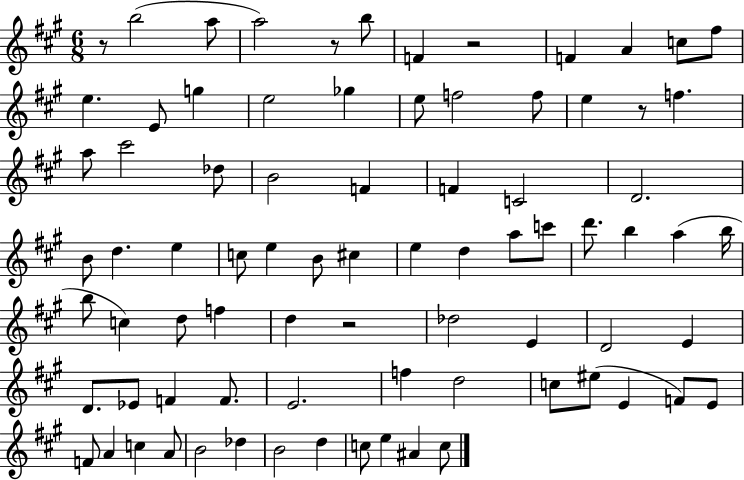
{
  \clef treble
  \numericTimeSignature
  \time 6/8
  \key a \major
  r8 b''2( a''8 | a''2) r8 b''8 | f'4 r2 | f'4 a'4 c''8 fis''8 | \break e''4. e'8 g''4 | e''2 ges''4 | e''8 f''2 f''8 | e''4 r8 f''4. | \break a''8 cis'''2 des''8 | b'2 f'4 | f'4 c'2 | d'2. | \break b'8 d''4. e''4 | c''8 e''4 b'8 cis''4 | e''4 d''4 a''8 c'''8 | d'''8. b''4 a''4( b''16 | \break b''8 c''4) d''8 f''4 | d''4 r2 | des''2 e'4 | d'2 e'4 | \break d'8. ees'8 f'4 f'8. | e'2. | f''4 d''2 | c''8 eis''8( e'4 f'8) e'8 | \break f'8 a'4 c''4 a'8 | b'2 des''4 | b'2 d''4 | c''8 e''4 ais'4 c''8 | \break \bar "|."
}